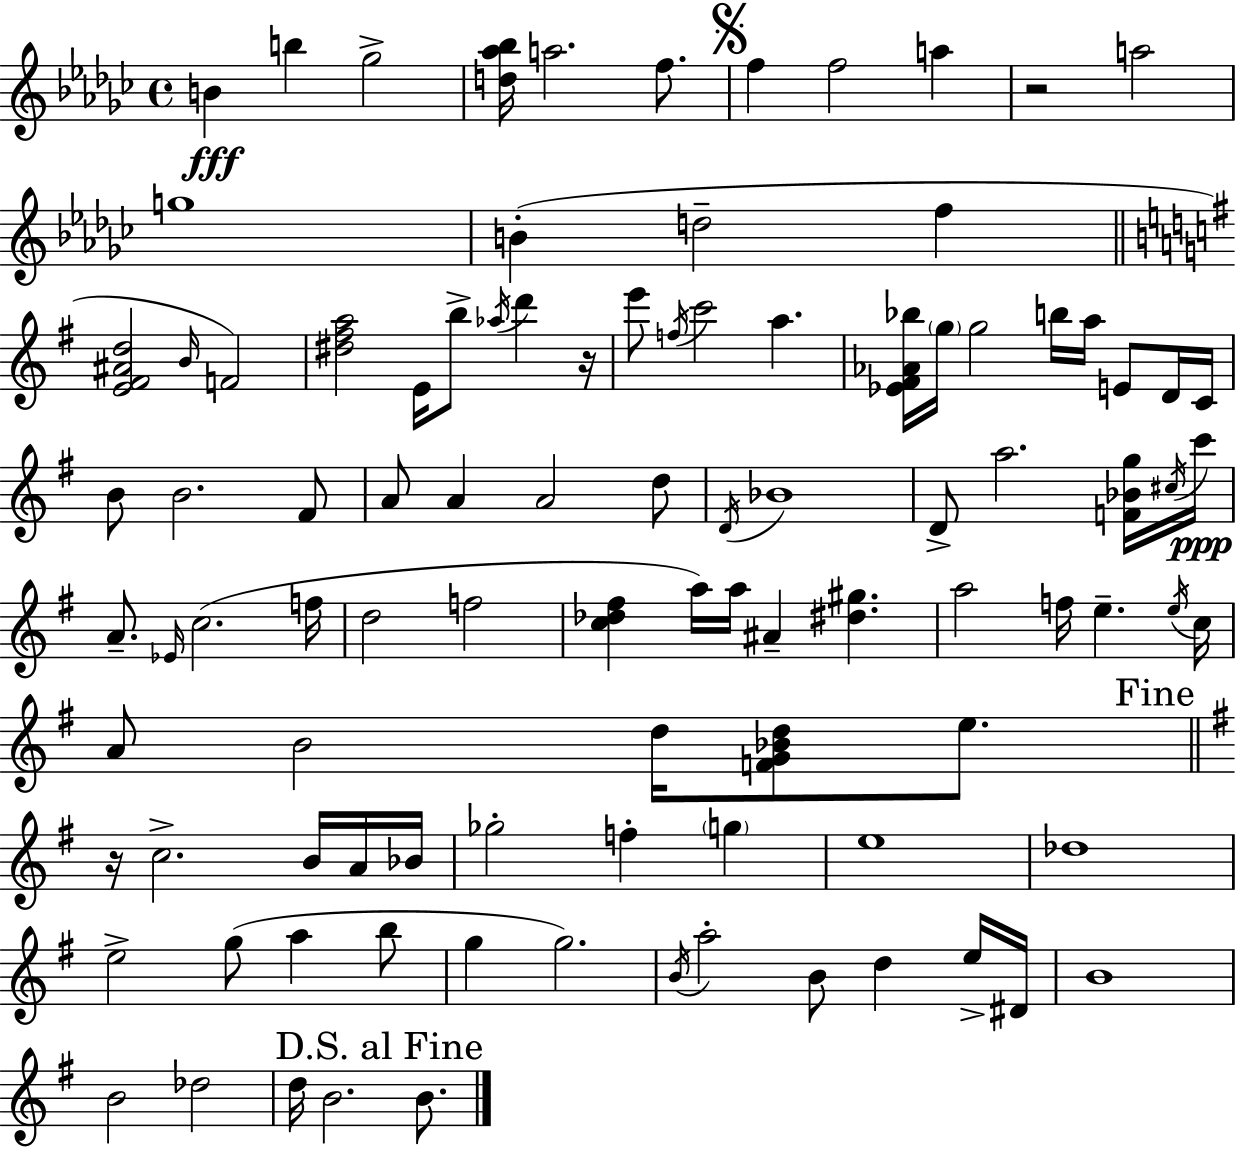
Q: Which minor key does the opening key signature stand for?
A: Eb minor